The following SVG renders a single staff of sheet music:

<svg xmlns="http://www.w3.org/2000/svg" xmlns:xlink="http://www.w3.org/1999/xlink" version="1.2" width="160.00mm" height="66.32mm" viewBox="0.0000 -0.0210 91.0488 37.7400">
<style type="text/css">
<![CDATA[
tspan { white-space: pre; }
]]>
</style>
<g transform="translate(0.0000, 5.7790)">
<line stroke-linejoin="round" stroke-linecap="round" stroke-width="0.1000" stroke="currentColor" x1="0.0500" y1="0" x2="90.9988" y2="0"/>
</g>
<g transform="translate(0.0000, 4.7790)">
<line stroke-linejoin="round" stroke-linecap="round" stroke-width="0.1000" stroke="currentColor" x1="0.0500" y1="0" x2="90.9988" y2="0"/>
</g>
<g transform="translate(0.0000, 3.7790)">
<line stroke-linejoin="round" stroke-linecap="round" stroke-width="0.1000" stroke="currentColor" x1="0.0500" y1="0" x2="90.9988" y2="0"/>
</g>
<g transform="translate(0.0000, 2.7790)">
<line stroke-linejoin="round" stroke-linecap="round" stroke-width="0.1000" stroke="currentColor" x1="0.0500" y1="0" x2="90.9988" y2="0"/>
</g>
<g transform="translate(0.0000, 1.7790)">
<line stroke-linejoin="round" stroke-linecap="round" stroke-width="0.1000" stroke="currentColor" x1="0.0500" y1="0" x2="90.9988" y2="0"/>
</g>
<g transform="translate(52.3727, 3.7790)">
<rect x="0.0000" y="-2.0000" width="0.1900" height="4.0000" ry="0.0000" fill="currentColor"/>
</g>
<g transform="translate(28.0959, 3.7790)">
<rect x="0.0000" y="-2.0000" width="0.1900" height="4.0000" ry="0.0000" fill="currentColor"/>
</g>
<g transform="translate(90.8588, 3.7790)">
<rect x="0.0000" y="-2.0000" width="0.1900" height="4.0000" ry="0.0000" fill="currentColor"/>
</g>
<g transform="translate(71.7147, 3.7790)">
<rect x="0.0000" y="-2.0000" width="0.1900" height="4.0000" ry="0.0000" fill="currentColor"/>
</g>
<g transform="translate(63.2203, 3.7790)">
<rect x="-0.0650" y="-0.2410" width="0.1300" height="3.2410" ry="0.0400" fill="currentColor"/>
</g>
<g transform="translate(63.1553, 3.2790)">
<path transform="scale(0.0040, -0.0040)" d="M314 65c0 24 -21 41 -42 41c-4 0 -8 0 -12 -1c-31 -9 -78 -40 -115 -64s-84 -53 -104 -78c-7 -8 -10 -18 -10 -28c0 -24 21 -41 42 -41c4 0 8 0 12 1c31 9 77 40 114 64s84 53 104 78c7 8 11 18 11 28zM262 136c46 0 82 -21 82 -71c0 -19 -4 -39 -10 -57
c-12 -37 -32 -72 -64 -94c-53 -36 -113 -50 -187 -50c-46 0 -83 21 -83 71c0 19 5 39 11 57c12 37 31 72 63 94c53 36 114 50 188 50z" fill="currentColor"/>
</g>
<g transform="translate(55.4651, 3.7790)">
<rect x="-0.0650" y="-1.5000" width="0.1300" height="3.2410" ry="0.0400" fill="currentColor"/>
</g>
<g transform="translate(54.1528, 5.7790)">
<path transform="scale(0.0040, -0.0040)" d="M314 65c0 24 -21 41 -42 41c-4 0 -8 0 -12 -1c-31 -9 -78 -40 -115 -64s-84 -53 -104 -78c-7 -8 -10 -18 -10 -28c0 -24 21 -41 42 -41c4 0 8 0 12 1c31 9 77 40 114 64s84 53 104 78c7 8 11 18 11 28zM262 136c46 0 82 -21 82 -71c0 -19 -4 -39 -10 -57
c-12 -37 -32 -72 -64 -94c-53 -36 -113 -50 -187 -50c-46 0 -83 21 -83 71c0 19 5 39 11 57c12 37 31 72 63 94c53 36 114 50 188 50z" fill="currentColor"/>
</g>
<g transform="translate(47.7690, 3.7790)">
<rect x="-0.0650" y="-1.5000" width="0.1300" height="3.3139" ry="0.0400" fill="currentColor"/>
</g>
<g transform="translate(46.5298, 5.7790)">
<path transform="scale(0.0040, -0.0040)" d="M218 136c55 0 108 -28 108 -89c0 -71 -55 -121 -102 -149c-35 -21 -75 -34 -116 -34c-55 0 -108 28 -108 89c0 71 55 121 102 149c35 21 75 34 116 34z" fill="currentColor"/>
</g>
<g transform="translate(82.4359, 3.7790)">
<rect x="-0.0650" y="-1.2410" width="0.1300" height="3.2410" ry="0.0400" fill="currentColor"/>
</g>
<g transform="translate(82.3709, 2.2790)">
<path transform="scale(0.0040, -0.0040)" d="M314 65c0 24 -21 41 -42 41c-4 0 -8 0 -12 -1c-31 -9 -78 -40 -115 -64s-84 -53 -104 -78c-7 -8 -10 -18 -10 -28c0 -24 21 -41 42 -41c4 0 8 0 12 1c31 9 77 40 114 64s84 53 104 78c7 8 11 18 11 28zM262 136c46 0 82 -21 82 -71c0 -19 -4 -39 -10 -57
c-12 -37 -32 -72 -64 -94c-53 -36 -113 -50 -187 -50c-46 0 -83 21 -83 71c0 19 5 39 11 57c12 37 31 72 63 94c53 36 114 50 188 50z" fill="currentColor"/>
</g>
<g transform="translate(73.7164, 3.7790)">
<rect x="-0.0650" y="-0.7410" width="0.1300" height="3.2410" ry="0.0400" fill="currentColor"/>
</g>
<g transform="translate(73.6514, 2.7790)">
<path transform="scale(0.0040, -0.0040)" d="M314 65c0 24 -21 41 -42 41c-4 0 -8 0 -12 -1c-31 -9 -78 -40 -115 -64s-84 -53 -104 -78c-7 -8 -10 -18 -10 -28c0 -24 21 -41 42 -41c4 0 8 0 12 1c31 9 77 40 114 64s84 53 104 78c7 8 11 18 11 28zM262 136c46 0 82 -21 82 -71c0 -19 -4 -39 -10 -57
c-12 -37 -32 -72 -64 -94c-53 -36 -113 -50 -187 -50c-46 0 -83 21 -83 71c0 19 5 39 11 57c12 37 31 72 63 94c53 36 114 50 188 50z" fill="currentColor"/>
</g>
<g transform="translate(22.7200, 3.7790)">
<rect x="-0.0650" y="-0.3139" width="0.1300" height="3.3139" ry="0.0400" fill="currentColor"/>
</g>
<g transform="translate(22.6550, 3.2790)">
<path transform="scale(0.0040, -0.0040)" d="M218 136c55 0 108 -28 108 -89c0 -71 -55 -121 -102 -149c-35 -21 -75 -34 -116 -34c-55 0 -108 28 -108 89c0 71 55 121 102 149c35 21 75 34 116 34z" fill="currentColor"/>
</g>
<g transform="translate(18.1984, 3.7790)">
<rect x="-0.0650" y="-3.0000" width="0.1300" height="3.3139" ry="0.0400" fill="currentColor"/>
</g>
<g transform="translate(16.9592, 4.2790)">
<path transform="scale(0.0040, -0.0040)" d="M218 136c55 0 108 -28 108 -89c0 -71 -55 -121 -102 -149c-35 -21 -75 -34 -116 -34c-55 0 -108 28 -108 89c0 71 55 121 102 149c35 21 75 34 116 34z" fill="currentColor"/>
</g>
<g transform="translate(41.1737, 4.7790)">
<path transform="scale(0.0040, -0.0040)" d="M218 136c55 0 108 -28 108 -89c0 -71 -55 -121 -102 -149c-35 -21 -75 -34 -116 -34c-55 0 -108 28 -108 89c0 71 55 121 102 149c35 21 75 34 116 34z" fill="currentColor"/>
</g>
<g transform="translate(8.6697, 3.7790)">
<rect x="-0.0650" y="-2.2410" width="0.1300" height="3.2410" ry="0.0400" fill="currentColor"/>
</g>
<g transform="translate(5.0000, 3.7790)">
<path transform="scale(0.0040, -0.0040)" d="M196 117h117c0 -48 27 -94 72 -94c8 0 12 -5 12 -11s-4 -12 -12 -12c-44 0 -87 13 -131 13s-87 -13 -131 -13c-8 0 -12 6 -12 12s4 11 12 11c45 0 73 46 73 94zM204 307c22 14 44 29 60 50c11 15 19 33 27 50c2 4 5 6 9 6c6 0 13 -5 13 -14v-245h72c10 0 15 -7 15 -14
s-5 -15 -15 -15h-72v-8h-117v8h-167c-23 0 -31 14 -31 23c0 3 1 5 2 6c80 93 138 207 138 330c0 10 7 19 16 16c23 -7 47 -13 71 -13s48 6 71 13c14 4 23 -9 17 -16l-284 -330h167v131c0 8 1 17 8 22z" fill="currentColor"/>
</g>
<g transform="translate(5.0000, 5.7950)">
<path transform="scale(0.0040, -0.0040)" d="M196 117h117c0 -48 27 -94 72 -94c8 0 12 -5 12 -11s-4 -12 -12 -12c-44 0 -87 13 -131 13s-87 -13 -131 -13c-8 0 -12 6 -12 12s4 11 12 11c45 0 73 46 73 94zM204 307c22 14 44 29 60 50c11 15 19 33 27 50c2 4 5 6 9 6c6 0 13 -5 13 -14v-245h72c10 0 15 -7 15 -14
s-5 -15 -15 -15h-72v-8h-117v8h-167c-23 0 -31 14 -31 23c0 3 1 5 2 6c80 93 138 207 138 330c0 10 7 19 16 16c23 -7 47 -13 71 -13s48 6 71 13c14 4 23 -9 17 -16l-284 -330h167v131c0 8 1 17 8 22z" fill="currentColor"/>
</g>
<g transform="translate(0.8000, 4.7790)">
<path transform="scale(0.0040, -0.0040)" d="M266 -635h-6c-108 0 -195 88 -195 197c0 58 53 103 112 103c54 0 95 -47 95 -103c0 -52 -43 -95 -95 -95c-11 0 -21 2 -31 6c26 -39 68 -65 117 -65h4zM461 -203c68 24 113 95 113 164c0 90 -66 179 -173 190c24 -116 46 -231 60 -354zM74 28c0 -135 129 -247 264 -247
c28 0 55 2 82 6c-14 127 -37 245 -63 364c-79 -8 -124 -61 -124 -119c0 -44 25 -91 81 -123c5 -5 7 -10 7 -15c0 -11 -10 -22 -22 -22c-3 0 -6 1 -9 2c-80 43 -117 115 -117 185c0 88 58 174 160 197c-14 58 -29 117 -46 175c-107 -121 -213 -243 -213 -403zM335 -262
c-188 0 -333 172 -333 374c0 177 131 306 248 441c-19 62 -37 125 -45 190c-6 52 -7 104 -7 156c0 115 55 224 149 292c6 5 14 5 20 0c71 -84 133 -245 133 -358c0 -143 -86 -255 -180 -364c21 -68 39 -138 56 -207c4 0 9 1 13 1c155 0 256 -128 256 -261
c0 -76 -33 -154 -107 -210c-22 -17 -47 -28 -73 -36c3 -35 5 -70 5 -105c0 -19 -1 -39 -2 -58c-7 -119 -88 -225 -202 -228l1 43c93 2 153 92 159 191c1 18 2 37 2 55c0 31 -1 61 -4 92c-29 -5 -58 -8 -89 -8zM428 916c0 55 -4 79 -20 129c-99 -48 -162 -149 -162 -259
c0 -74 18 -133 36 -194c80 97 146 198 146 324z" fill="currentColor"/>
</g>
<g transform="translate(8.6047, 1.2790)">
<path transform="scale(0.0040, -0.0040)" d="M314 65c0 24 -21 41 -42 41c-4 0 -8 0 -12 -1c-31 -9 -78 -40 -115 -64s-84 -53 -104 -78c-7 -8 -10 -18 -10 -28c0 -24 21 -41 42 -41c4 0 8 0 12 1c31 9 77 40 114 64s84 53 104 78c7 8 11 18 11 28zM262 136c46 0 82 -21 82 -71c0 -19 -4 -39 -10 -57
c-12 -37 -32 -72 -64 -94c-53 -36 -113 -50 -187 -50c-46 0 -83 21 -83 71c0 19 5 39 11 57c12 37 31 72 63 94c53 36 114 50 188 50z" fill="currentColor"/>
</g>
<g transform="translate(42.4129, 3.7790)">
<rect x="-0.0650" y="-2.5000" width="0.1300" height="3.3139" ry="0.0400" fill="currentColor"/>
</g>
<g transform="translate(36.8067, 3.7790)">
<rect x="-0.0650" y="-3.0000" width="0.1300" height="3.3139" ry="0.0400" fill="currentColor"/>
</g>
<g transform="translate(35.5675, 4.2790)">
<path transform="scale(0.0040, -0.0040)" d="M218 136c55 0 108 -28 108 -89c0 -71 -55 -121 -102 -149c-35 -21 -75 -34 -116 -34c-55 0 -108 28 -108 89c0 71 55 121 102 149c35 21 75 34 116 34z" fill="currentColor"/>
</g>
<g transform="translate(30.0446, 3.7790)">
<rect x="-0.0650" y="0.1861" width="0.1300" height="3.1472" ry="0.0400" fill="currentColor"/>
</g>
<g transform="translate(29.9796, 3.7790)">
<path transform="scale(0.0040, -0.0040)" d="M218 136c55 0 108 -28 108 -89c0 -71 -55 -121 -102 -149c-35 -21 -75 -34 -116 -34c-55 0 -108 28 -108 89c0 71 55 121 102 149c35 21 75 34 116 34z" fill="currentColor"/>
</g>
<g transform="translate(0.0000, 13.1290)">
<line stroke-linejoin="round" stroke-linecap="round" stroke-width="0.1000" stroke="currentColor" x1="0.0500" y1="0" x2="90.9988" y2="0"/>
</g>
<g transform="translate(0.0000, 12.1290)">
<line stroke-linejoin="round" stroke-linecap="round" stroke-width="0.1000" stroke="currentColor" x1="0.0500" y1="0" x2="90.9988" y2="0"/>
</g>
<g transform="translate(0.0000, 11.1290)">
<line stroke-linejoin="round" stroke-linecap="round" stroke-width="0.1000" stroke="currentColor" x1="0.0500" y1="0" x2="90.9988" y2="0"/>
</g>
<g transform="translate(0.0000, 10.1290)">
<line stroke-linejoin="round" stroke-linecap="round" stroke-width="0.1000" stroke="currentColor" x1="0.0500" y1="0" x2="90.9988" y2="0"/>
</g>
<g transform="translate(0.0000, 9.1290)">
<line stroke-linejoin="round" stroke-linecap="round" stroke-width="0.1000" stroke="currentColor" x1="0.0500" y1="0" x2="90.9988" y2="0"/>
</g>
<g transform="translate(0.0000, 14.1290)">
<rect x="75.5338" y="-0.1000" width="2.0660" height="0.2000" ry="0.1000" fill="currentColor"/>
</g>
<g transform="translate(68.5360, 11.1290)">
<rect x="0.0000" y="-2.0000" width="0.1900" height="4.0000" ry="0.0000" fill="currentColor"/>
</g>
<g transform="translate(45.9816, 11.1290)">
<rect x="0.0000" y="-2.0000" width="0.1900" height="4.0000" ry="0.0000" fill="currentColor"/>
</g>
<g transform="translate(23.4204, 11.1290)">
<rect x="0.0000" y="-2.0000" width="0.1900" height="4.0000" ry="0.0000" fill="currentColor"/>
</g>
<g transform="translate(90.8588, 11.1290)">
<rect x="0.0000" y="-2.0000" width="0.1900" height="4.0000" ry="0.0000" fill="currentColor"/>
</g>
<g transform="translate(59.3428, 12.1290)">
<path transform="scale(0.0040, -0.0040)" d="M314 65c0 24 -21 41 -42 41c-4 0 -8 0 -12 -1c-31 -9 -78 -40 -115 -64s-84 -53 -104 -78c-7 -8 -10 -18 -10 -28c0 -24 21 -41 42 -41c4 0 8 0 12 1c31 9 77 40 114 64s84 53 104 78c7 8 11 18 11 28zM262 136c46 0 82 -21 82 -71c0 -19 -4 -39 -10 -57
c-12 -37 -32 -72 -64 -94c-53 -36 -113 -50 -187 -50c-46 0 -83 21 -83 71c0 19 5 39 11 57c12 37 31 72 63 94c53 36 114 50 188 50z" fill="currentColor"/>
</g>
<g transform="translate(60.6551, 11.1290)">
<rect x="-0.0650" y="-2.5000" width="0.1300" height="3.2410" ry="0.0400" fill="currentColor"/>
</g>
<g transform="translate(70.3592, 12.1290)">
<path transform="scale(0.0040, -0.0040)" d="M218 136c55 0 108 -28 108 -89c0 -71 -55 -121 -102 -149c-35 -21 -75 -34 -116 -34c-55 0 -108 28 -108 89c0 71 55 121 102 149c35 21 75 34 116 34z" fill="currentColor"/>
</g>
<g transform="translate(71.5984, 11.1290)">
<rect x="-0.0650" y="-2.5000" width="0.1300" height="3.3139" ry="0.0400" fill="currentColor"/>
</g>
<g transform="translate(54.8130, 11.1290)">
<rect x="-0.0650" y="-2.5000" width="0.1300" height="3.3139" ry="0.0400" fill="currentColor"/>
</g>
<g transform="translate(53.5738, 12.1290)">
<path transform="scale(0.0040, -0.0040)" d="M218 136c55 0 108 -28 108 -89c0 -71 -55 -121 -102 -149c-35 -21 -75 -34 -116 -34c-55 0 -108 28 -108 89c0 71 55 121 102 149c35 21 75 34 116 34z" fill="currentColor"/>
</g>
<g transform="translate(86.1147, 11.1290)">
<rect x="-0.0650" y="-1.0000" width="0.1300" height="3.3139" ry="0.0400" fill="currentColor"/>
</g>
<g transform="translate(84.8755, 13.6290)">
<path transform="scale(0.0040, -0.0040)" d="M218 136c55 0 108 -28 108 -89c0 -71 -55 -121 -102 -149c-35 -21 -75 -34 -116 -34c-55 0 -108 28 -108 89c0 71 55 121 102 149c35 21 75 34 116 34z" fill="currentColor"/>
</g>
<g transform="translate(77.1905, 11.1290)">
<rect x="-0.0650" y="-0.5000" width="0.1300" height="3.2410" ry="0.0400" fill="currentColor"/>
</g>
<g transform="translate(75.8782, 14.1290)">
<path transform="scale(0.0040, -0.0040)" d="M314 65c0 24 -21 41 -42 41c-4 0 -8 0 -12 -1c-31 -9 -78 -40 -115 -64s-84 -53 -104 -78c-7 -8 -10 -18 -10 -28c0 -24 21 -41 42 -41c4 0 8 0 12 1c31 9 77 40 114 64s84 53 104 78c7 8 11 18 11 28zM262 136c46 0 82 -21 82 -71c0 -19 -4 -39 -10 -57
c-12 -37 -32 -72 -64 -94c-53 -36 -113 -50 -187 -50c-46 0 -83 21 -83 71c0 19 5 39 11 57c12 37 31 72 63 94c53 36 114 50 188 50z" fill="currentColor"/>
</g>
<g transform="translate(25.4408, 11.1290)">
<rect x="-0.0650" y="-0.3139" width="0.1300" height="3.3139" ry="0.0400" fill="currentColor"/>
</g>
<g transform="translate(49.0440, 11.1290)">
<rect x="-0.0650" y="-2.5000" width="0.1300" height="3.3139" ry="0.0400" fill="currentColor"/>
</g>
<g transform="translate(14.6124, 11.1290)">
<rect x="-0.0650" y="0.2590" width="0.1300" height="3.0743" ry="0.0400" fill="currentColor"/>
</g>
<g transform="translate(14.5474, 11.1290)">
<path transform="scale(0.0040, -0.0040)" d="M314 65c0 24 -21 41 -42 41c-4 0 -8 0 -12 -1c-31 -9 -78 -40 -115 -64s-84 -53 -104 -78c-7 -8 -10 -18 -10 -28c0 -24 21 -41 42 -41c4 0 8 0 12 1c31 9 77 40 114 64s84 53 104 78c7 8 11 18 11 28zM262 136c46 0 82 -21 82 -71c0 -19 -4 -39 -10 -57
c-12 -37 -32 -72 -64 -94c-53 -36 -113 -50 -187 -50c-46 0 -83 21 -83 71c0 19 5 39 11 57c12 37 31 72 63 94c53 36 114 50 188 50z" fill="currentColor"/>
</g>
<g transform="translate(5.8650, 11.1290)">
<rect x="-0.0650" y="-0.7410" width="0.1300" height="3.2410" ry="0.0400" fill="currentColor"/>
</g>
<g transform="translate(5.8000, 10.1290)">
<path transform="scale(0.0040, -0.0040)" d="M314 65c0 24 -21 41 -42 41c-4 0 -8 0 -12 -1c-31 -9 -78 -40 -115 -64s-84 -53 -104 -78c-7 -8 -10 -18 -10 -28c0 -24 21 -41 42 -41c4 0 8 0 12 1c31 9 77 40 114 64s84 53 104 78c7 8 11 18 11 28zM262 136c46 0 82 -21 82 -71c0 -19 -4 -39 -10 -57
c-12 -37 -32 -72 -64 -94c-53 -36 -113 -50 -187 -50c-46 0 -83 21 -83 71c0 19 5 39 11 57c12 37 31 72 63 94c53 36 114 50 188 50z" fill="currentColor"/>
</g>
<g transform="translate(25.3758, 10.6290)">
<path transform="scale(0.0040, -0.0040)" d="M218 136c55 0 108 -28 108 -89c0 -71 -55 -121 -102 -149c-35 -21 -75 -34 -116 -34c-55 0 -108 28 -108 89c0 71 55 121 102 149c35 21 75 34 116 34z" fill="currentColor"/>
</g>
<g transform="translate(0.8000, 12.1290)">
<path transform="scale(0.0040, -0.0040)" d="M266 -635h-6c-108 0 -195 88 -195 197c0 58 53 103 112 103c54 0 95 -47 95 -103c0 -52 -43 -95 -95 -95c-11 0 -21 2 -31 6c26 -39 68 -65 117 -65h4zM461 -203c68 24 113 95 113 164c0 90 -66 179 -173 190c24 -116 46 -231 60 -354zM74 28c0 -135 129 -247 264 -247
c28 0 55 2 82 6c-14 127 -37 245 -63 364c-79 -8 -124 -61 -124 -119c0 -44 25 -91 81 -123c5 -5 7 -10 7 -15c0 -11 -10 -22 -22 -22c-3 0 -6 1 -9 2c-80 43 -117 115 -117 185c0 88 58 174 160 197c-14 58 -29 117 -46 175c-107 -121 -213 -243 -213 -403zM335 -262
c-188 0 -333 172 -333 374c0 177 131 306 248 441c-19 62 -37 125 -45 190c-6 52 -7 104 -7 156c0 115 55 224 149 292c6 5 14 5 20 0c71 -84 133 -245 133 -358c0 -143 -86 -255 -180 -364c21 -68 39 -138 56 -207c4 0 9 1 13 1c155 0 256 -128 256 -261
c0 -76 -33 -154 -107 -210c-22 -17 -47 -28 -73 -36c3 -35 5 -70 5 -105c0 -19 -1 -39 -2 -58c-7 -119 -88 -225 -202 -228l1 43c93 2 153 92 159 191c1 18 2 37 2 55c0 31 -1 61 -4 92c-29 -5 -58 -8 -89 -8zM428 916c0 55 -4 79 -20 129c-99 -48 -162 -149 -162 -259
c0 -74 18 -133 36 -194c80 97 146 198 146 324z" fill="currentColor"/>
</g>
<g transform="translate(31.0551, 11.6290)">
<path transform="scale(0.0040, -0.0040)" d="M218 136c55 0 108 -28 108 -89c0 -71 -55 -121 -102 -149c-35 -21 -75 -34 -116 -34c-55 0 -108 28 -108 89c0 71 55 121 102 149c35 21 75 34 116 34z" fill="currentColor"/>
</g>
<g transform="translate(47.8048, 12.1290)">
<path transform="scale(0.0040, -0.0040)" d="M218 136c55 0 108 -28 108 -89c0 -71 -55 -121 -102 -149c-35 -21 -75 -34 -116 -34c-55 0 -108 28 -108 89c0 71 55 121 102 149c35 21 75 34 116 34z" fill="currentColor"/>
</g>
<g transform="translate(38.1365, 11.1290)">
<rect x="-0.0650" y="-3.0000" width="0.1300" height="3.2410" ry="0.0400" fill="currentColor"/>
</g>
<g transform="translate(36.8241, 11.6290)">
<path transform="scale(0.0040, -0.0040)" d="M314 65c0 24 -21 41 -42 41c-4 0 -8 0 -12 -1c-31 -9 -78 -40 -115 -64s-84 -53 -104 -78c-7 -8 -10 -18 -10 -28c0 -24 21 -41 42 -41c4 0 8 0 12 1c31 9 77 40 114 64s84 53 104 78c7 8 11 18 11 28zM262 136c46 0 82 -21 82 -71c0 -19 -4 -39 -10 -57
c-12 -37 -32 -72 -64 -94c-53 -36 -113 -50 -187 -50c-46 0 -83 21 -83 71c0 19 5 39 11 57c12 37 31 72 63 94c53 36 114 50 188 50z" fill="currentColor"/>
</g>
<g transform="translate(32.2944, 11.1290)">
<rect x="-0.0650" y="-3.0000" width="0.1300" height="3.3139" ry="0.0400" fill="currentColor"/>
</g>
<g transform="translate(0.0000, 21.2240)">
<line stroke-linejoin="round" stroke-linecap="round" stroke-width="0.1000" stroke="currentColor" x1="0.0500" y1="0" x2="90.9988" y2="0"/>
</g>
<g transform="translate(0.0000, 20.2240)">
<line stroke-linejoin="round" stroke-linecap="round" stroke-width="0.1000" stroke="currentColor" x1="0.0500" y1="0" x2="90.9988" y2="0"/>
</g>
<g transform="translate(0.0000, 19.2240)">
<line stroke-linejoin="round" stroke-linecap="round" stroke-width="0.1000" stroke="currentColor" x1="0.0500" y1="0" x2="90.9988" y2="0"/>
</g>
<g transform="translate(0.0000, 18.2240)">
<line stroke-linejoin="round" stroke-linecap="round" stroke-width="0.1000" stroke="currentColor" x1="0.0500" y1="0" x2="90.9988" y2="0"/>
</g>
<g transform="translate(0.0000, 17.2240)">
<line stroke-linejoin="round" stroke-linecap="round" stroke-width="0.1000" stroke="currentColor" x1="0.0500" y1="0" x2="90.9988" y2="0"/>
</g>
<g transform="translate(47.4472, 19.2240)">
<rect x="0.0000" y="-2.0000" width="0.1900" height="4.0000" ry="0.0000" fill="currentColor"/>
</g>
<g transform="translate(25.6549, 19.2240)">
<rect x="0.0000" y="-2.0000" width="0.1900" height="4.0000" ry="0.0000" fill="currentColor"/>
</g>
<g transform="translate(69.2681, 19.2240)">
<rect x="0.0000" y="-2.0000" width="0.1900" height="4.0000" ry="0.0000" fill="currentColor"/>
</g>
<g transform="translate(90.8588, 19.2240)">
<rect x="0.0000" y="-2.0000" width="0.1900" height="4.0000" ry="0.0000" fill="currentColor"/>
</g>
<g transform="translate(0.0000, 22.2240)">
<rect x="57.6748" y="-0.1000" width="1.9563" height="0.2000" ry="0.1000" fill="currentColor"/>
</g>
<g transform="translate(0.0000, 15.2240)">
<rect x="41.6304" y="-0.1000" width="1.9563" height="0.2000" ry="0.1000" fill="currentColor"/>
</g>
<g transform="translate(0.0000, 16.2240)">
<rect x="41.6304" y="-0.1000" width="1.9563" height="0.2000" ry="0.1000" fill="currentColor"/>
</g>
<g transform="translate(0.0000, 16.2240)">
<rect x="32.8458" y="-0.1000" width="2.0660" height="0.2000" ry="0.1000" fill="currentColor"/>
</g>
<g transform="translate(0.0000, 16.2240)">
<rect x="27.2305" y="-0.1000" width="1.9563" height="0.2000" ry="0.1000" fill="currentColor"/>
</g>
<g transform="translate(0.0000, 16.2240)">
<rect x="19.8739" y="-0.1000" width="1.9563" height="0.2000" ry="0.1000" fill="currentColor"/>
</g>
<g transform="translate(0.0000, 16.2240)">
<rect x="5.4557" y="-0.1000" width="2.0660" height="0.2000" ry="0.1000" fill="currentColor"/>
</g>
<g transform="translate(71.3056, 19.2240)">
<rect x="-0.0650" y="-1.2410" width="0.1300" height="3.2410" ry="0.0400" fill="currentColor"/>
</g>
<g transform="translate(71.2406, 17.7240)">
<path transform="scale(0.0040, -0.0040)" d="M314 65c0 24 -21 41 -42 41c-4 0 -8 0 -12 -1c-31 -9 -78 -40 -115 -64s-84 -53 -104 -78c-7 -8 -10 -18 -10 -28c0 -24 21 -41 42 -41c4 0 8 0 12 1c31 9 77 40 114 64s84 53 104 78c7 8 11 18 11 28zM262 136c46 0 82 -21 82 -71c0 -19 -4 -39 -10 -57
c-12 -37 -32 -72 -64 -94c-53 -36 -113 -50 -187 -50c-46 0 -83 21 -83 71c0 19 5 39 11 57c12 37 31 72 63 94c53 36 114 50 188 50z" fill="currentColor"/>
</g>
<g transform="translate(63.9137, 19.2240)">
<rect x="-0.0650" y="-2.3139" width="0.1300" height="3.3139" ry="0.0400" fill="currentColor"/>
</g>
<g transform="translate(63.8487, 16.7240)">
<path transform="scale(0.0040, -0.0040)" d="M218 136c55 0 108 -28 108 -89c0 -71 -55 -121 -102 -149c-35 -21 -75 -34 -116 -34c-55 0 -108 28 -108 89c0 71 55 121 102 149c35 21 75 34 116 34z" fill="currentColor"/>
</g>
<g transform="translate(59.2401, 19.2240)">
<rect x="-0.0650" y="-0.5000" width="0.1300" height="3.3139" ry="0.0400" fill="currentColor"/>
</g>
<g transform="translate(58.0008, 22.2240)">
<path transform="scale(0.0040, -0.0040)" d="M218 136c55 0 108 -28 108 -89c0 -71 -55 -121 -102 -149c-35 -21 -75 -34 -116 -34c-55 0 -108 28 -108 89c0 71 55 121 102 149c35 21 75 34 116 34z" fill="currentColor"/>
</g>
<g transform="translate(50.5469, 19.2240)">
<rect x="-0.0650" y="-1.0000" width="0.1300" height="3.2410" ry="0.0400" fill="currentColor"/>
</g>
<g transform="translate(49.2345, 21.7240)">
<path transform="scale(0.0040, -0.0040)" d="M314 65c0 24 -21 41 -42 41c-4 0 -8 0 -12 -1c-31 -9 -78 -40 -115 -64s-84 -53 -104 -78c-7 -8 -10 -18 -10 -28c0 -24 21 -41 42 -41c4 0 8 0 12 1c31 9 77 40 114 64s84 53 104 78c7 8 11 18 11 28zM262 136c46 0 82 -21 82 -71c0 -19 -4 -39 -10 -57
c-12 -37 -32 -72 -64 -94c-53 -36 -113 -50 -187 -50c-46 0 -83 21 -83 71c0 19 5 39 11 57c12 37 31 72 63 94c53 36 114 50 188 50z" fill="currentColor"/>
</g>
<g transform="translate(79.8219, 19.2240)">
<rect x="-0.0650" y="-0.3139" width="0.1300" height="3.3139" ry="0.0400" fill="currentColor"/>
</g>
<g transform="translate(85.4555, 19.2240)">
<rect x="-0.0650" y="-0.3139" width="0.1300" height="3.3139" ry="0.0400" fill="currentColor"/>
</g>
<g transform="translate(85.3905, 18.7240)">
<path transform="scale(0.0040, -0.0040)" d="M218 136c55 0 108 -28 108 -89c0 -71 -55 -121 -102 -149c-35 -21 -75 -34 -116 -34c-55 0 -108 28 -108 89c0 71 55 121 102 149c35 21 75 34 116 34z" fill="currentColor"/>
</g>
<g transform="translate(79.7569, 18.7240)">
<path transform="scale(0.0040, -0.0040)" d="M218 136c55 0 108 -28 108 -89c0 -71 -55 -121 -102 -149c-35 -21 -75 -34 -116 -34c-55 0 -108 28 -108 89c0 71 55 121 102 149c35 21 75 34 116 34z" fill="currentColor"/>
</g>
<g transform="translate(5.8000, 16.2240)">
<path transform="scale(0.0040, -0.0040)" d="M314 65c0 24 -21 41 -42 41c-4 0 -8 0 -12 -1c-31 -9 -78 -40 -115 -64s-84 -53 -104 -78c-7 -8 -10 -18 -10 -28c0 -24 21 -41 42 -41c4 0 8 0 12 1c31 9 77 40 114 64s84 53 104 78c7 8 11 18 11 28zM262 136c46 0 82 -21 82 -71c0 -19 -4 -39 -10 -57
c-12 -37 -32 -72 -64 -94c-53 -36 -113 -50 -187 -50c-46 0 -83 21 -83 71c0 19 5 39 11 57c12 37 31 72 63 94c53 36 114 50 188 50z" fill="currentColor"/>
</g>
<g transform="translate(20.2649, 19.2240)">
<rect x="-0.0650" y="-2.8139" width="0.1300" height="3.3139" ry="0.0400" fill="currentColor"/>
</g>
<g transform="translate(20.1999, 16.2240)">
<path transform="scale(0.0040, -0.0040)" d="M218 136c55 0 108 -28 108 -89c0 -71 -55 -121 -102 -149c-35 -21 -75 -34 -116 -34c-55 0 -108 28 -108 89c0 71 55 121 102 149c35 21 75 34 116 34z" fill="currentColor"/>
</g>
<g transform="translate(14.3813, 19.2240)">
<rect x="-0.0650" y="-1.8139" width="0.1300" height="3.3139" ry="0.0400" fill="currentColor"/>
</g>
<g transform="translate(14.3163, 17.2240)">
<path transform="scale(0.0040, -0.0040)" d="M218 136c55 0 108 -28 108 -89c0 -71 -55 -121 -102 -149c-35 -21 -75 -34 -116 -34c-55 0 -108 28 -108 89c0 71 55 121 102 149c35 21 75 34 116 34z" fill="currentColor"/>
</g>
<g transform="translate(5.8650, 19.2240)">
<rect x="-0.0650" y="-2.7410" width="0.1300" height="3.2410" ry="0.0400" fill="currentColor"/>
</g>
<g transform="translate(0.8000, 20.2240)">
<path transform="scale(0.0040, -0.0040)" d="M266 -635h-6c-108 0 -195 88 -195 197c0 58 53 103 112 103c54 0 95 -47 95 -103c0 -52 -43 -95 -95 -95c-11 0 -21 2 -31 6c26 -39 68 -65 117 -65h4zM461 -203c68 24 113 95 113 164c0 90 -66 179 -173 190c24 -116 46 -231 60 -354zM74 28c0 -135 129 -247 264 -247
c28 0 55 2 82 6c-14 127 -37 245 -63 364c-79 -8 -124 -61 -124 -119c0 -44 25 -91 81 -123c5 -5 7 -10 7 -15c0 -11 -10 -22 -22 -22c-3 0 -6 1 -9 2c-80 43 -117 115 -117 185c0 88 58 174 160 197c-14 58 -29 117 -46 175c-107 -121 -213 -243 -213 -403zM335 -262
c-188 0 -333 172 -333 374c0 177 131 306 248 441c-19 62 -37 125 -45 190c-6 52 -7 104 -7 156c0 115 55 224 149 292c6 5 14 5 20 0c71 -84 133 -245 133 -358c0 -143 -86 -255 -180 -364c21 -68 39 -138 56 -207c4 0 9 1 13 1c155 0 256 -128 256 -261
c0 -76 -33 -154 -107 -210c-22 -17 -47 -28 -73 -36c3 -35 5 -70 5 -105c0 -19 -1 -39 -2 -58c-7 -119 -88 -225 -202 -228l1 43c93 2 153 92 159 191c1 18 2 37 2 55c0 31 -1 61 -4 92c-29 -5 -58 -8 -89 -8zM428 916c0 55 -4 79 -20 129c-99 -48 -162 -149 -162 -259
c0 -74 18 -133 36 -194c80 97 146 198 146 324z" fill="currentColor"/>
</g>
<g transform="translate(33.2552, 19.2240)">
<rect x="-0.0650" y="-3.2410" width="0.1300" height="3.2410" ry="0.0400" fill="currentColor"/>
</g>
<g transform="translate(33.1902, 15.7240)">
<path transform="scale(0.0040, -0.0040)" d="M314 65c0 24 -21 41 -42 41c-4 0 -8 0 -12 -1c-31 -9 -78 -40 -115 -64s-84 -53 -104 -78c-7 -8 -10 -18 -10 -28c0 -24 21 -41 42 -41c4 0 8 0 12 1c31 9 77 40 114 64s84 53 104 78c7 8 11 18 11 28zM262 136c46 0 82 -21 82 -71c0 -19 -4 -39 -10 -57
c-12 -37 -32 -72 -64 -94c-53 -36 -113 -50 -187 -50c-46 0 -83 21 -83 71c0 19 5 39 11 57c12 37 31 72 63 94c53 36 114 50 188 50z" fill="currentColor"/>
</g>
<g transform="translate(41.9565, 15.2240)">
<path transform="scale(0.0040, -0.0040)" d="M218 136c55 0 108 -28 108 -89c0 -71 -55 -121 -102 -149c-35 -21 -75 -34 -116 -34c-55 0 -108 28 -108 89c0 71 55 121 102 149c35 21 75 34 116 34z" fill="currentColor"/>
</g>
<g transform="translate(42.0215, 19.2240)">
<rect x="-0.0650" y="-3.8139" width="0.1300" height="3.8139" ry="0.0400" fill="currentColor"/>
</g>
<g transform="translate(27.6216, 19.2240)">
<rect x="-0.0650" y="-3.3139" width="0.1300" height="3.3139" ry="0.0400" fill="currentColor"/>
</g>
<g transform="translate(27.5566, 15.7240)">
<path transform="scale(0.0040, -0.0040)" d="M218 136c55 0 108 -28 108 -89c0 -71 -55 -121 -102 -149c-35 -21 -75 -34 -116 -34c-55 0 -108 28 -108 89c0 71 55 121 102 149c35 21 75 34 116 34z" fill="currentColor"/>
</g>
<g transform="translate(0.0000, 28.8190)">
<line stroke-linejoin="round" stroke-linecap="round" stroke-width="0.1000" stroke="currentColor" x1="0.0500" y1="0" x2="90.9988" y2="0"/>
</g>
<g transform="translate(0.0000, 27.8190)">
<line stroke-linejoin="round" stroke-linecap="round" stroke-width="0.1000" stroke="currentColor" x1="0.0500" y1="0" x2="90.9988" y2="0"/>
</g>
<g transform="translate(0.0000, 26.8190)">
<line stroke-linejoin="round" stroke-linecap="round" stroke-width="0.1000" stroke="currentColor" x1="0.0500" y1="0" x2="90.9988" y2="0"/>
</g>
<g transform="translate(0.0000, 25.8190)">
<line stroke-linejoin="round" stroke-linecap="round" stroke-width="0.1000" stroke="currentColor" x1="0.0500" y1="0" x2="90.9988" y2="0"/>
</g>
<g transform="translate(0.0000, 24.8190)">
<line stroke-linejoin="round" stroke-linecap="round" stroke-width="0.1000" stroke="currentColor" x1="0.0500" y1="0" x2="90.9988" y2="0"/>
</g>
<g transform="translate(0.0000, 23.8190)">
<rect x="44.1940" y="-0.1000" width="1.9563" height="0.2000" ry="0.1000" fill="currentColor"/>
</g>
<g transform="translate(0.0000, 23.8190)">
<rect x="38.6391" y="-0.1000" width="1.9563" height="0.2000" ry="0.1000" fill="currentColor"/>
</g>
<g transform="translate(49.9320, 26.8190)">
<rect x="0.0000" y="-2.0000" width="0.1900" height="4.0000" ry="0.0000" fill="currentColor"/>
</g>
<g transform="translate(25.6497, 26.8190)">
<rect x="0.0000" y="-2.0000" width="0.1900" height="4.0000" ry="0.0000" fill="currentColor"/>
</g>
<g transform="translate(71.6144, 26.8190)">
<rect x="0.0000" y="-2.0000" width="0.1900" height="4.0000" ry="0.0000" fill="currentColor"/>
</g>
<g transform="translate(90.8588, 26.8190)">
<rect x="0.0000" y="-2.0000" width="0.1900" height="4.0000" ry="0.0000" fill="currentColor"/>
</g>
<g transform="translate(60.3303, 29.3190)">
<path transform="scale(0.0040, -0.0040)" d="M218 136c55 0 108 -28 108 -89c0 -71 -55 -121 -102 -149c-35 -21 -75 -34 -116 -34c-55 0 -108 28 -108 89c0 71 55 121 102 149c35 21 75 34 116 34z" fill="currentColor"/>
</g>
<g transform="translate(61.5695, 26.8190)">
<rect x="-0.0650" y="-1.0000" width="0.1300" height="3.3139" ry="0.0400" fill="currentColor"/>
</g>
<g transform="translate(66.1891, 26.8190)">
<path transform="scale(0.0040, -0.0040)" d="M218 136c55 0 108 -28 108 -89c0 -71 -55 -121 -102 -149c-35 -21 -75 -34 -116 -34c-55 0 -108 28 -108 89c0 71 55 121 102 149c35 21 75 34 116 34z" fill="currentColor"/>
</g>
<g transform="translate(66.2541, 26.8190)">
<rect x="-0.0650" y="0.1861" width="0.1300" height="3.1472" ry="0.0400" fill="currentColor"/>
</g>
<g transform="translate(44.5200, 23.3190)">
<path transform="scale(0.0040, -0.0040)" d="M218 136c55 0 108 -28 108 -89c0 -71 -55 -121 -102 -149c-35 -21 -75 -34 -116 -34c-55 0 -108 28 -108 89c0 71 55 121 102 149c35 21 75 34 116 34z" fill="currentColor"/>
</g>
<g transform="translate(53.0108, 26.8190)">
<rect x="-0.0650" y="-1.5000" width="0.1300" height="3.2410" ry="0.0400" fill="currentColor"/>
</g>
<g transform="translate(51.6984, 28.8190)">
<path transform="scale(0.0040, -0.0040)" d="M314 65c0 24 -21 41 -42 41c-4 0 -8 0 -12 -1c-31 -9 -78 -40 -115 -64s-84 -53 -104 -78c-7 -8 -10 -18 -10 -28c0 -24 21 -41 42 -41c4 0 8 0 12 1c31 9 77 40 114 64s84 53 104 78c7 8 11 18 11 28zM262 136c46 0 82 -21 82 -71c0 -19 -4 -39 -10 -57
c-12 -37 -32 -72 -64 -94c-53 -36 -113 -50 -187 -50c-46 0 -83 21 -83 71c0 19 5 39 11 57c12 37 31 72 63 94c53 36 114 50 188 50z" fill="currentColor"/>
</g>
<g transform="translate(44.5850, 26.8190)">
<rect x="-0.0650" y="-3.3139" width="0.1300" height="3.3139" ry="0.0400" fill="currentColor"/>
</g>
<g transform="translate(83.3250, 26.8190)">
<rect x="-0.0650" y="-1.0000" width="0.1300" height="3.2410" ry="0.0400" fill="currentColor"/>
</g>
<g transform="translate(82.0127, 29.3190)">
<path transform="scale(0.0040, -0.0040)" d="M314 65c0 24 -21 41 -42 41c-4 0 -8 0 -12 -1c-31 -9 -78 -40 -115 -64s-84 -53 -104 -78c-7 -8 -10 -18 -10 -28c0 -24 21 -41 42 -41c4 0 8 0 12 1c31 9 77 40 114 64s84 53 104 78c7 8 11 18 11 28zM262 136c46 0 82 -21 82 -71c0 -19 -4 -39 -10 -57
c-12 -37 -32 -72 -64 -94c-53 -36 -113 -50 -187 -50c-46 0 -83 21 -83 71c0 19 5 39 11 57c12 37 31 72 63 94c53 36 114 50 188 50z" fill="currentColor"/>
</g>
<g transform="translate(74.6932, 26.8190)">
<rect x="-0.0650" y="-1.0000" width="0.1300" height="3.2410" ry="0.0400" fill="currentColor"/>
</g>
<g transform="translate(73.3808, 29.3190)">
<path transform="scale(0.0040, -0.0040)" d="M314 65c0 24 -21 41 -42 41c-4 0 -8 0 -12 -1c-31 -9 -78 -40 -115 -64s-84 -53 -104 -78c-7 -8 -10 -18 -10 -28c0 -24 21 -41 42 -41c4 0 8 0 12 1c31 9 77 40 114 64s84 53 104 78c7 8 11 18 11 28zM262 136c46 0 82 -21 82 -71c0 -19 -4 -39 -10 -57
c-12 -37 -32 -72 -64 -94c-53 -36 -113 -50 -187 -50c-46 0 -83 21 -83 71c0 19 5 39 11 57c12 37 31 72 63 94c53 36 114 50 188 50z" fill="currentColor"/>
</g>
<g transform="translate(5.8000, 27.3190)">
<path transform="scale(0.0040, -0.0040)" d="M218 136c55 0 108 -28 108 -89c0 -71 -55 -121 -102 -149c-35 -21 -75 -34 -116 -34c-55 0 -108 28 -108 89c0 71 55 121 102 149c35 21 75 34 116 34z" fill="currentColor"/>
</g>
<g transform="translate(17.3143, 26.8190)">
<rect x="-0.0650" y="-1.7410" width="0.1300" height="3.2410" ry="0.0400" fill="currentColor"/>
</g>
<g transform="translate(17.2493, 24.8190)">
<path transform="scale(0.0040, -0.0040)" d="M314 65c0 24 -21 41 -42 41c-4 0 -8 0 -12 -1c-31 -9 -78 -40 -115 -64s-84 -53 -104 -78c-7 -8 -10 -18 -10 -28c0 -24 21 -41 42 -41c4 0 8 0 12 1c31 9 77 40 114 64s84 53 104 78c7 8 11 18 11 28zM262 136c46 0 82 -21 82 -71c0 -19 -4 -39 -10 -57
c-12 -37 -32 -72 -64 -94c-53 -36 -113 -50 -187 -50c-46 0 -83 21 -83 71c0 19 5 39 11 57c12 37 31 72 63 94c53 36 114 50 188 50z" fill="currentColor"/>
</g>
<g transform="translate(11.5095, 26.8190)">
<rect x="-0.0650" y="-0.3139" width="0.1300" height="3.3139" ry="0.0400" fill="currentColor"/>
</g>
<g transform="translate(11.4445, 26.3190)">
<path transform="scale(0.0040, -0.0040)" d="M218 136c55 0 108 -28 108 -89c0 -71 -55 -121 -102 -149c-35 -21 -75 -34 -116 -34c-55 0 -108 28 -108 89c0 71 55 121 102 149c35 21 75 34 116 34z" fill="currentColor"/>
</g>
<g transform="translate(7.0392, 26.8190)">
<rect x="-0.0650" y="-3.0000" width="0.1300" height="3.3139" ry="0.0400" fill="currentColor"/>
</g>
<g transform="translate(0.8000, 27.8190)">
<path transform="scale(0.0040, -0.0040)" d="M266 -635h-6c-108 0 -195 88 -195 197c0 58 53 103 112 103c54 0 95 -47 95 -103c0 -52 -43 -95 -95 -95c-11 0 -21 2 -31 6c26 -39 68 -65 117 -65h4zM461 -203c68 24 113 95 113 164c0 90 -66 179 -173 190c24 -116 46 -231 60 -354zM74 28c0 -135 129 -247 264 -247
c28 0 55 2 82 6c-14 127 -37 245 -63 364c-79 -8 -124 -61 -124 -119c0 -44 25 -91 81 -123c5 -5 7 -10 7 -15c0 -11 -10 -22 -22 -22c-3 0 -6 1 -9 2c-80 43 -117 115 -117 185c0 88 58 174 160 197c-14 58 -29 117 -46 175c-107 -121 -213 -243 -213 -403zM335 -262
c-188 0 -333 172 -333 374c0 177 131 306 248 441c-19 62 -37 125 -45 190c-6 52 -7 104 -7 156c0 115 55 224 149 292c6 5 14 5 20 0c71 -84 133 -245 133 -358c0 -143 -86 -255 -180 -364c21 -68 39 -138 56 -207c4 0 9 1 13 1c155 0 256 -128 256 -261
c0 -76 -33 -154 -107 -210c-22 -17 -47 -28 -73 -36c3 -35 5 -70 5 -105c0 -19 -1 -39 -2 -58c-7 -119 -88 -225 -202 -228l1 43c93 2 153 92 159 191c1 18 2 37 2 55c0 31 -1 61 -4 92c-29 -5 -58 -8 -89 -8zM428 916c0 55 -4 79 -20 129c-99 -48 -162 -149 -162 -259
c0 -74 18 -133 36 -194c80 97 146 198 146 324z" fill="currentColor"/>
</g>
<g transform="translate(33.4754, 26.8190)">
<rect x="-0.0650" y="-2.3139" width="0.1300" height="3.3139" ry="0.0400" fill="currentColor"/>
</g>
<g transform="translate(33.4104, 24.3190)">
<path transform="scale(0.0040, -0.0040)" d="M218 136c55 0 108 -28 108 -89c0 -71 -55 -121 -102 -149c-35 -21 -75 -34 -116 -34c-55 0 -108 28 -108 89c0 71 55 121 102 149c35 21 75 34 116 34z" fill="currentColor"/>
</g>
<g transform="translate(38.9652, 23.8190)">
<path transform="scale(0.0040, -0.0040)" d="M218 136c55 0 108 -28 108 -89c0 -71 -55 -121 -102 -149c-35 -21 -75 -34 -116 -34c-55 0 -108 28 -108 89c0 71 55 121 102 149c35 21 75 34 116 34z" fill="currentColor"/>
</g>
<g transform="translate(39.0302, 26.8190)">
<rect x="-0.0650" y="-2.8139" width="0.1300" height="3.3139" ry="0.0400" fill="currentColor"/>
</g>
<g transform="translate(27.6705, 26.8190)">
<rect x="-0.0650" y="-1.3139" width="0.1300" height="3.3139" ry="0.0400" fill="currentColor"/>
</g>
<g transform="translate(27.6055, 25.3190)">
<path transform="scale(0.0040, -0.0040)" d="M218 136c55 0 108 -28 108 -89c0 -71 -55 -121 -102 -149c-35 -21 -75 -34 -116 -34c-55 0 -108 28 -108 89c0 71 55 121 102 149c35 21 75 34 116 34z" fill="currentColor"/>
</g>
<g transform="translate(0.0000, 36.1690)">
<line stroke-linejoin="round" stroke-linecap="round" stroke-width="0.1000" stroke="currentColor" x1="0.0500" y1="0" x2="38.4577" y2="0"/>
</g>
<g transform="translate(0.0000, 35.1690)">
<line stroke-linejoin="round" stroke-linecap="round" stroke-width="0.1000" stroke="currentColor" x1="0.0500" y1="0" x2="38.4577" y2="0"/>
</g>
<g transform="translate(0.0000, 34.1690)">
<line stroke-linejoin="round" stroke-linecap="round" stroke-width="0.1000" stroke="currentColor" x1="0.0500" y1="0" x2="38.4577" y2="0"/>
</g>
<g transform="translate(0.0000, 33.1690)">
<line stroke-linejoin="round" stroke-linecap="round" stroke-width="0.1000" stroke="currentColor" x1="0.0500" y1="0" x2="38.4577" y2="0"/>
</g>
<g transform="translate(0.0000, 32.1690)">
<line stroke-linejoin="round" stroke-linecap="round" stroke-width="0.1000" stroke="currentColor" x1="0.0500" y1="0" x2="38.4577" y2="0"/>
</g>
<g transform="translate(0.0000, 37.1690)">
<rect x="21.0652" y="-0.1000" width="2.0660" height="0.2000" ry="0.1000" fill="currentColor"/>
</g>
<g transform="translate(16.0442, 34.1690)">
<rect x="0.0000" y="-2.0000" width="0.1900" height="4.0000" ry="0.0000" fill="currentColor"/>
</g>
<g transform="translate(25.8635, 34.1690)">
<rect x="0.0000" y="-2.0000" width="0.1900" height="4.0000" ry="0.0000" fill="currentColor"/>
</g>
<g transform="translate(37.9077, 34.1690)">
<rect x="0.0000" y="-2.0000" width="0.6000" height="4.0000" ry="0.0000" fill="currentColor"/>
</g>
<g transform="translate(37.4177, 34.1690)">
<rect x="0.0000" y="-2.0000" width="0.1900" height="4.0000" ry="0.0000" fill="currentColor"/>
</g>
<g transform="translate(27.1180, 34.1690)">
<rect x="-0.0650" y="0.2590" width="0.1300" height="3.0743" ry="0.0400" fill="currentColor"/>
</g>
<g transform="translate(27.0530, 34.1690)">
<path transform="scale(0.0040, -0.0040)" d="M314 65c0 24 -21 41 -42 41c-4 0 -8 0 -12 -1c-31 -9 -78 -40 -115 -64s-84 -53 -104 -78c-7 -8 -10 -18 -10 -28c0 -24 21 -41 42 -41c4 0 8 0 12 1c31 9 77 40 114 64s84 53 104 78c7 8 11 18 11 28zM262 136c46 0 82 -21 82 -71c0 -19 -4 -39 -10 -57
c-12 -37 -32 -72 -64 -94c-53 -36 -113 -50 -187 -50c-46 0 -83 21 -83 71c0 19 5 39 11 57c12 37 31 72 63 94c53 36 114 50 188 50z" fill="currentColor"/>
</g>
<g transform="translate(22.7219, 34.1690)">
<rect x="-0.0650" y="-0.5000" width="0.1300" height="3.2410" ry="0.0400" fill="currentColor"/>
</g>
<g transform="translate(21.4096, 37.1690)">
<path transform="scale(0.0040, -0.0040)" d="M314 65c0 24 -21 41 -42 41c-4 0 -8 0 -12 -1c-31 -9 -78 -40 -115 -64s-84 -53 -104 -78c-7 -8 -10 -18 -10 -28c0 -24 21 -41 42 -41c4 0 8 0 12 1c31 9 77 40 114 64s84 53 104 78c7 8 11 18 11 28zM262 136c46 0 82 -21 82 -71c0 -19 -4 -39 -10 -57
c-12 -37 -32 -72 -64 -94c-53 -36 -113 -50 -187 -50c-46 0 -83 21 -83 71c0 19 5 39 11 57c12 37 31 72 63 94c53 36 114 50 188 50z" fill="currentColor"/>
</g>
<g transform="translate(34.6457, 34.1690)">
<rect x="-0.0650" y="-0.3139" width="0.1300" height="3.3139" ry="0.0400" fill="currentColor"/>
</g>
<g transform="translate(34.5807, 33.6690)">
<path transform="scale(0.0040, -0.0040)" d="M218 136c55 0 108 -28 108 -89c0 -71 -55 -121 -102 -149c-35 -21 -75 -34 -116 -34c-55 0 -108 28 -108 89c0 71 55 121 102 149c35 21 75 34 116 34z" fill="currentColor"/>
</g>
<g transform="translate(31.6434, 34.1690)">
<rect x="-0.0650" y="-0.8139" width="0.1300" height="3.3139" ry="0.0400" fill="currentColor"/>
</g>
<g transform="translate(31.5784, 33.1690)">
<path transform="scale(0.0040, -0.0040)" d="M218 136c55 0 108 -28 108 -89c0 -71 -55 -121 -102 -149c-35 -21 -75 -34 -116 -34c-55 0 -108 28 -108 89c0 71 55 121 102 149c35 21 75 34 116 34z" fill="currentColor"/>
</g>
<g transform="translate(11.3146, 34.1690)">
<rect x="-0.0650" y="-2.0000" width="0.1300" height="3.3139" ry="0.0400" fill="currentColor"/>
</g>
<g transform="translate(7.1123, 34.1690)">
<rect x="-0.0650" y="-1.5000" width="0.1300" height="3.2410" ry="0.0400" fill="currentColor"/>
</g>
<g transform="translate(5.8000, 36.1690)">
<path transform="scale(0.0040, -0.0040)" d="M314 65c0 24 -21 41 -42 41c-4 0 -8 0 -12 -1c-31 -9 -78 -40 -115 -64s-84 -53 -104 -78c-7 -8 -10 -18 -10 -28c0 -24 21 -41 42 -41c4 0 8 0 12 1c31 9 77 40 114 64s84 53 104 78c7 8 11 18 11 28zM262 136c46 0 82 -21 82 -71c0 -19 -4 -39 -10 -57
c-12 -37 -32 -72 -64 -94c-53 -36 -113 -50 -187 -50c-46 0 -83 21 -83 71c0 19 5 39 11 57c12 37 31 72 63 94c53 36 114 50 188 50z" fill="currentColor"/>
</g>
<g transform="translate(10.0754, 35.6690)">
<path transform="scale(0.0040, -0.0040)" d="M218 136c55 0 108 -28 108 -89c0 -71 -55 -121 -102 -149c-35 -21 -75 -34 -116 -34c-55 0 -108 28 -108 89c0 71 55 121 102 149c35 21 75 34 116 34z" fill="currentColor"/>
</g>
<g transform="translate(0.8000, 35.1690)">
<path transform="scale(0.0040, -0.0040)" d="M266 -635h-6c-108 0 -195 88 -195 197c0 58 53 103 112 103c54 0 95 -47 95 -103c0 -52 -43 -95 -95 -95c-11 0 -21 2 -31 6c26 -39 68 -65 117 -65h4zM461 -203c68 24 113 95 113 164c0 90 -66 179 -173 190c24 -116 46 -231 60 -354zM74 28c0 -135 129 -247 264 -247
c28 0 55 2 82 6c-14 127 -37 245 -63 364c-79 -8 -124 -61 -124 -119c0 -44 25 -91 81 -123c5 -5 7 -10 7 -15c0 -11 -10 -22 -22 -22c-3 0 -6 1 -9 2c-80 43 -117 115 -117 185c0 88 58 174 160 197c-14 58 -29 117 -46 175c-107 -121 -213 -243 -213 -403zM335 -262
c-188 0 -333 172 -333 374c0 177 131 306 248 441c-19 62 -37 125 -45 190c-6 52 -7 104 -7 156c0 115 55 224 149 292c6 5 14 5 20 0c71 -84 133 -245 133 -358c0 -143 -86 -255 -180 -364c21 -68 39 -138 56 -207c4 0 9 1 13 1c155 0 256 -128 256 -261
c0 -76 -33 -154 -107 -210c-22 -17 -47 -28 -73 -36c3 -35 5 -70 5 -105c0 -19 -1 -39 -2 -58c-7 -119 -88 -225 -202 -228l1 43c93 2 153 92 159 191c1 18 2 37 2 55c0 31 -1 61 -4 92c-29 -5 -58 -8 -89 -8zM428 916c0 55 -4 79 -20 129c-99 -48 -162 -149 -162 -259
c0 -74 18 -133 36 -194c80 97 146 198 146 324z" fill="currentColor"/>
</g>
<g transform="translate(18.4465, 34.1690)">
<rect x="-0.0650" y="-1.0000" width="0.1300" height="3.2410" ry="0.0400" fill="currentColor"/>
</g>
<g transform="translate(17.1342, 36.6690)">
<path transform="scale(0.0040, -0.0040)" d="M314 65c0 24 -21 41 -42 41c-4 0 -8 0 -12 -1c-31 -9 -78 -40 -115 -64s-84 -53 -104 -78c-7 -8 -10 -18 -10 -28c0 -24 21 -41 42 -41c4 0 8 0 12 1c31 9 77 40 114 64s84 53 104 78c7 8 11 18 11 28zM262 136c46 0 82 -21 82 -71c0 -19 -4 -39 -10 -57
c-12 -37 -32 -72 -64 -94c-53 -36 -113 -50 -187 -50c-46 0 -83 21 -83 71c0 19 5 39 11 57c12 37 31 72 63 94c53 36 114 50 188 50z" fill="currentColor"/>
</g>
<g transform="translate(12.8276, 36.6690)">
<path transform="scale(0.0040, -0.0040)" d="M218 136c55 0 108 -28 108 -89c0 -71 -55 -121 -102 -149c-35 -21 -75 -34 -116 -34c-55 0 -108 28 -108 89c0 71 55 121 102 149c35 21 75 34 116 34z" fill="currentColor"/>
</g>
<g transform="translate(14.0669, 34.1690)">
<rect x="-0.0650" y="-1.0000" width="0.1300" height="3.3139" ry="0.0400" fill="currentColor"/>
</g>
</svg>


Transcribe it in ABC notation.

X:1
T:
M:4/4
L:1/8
K:C
g4 A2 c2 | B2 A2 G2 E2 | E4 c4 | d4 e4 |
d4 B4 | c2 A2 A4 | G2 G2 G4 | G2 C4 D2 |
a4 f2 a2 | b2 b4 c'2 | D4 C2 g2 | e4 c2 c2 |
A2 c2 f4 | e2 g2 a2 b2 | E4 D2 B2 | D4 D4 |
E4 F2 D2 | D4 C4 | B4 d2 c2 |]